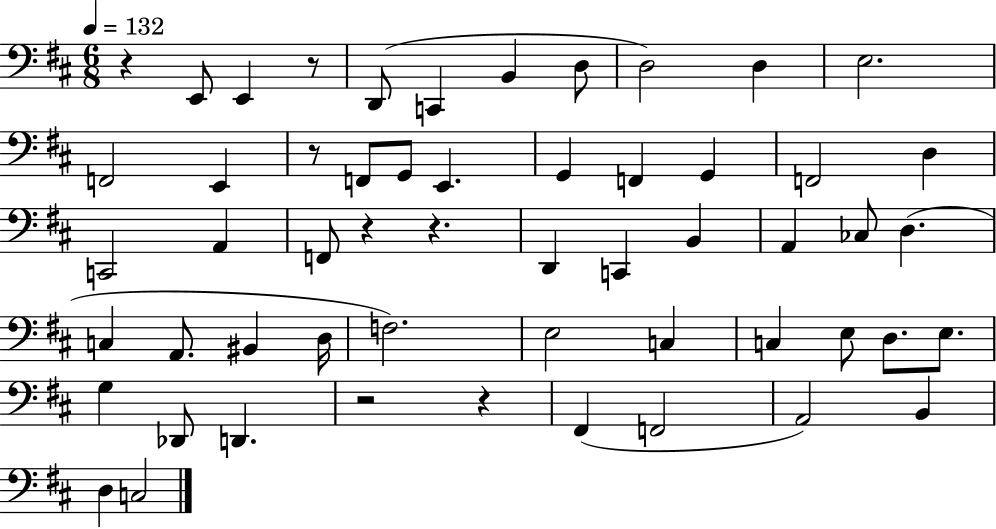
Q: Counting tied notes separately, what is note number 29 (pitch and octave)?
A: C3